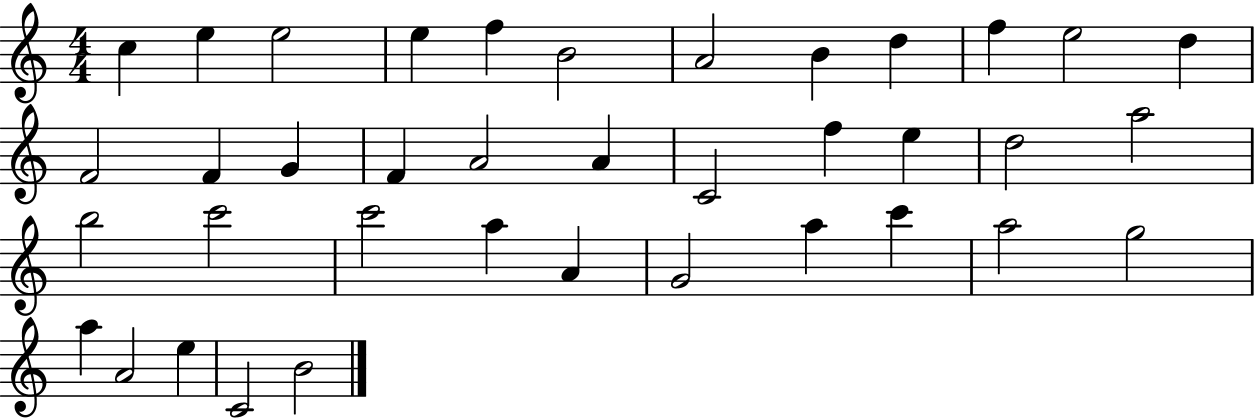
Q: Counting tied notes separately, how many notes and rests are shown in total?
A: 38